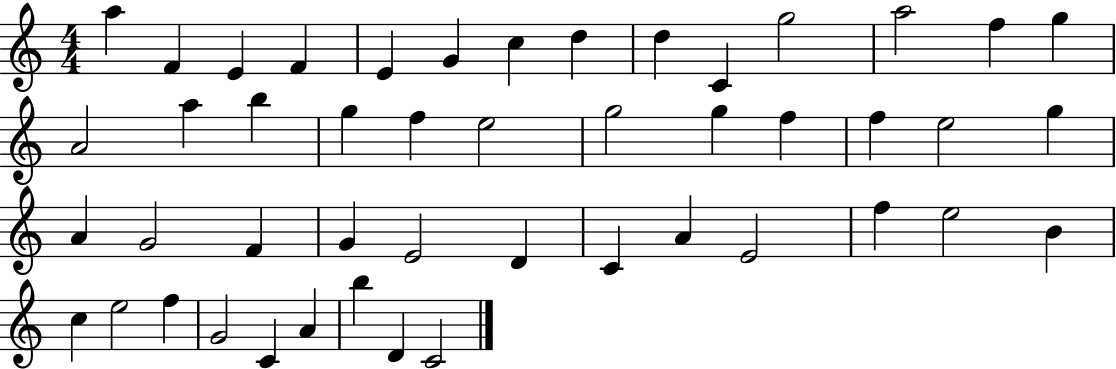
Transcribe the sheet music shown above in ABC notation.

X:1
T:
M:4/4
L:1/8
K:C
a2 F2 E2 F2 | E2 G2 c2 d2 | d2 C2 g4 | a4 f2 g2 |
A4 a2 b2 | g2 f2 e4 | g4 g2 f2 | f2 e4 g2 |
A2 G4 F2 | G2 E4 D2 | C2 A2 E4 | f2 e4 B2 |
c2 e4 f2 | G4 C2 A2 | b2 D2 C4 |]